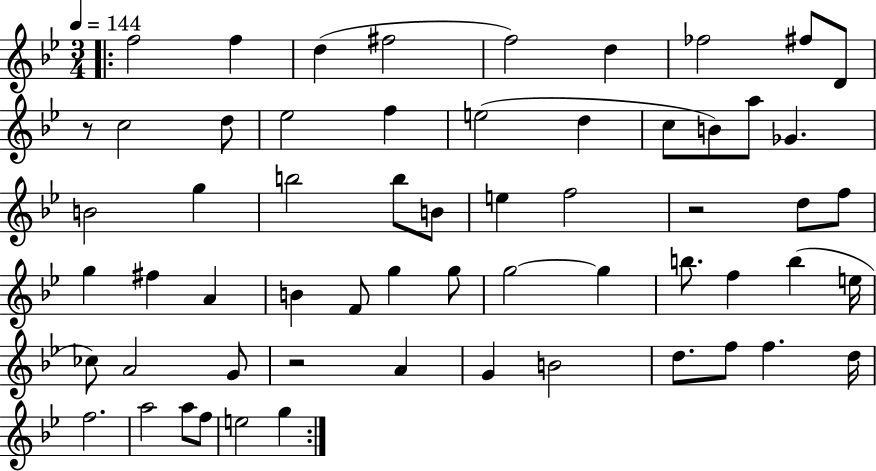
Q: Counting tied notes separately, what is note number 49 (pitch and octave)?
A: F5